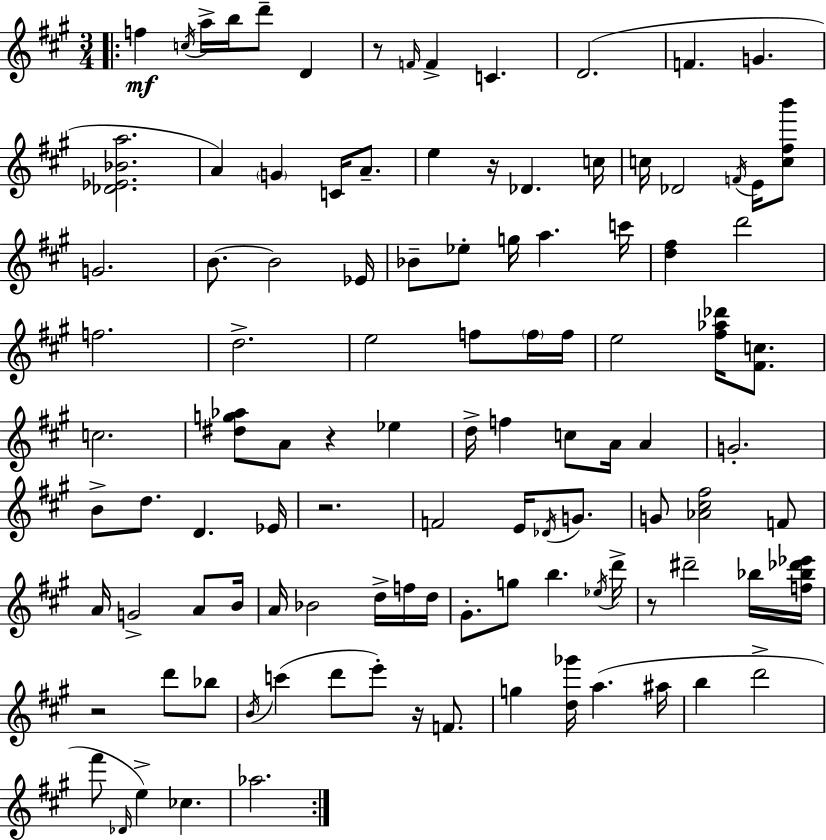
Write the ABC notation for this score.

X:1
T:
M:3/4
L:1/8
K:A
|: !mf!=f2 {/=c/2} !accent!a/2 b/2 !tenuto!d' D2 | z {=F/2} !accent!=F2 =C3 | (D6 | =F3 =G3 |
[_D_E_Ba]6 | A2) =G2 =C/2 !tenuto!A3/2 | e2 z/2 _D3 =c/2 | =c/2 _D4 {/=F/2} E/2 [=c^fb'] |
=G6 | B3/2- B4 _E/2 | !tenuto!_B ._e =g/2 a3 =c'/2 | [df]2 d'4 |
=f6 | !accent!d6 | e4 =f =f/2 =f/2 | e4 [f_a_d']/2 [F=c]3/2 |
=c6 | [^d=g_a] =A z2 _e2 | !accent!d/2 =f2 =c A/2 A2 | .=G6 |
!accent!B d3/2 D3 _E/2 | z6 | =F4 E/2 {/_D/2} =G3/2 | =G [_Acf]4 =F |
A/2 !accent!=G4 A B/2 | A/2 _B4 !accent!d/2 =f/2 d/2 | .G3/2 =g b3 {/_e/2} !accent!d'/2 | z !tenuto!^d'4 _b/2 [=f_b_d'_e']/2 |
z4 d' _b | {/B/2} (=c'2 d' .e') z/2 =F3/2 | =g2 [d_g']/2 (a3 ^a/2 | b2 !accent!d'4 |
f' {_D/2} !accent!e2) _c3 | _a6 :|